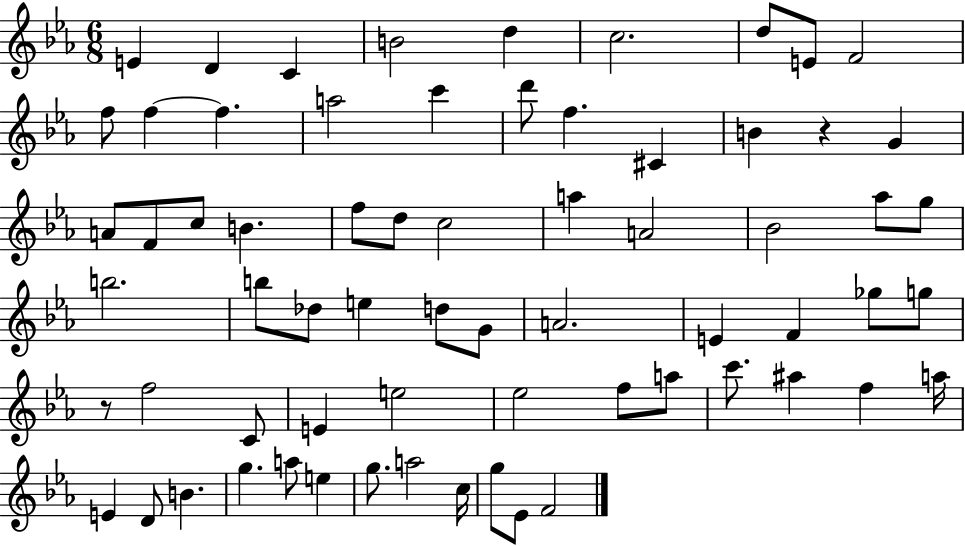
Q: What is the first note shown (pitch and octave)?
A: E4